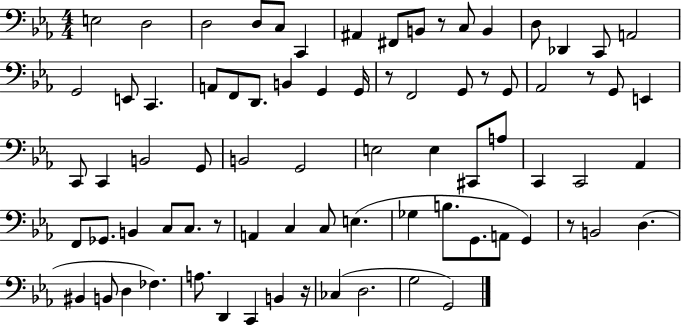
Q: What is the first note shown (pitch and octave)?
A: E3